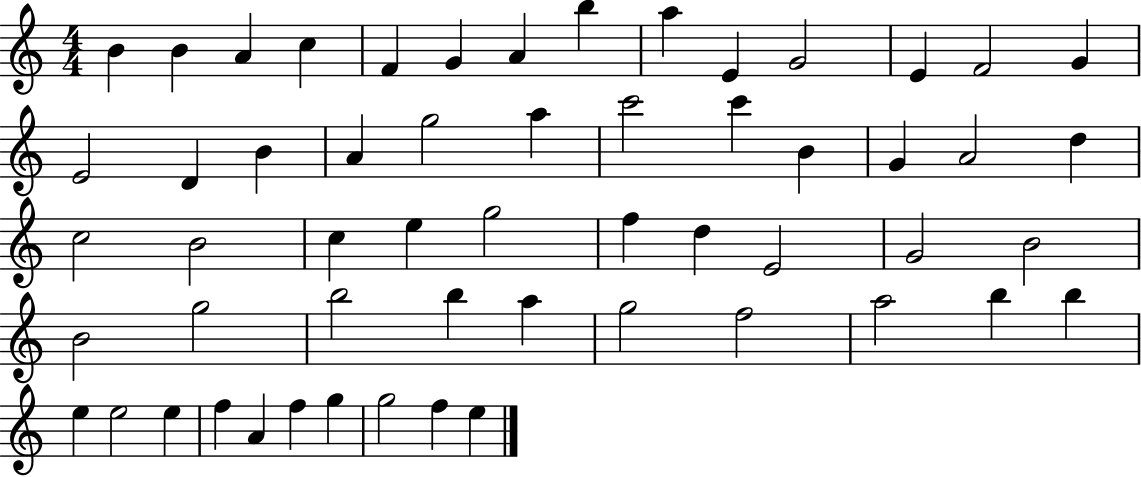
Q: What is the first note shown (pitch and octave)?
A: B4